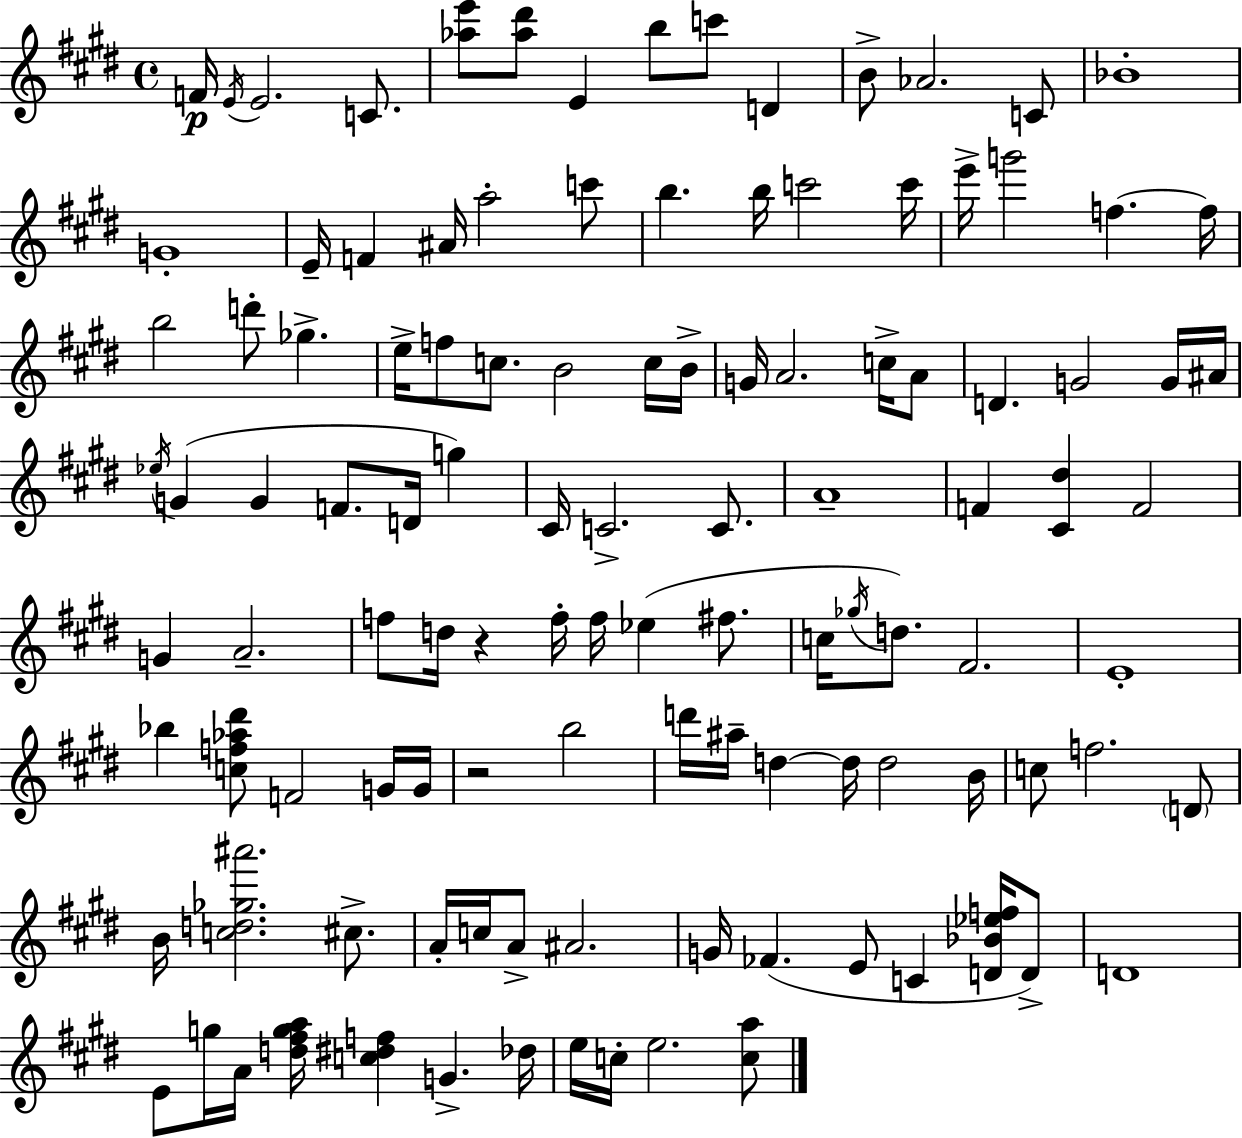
F4/s {E4/s} E4/h. C4/e. [Ab5,E6]/e [Ab5,D#6]/e E4/q B5/e C6/e D4/q B4/e Ab4/h. C4/e Bb4/w G4/w E4/s F4/q A#4/s A5/h C6/e B5/q. B5/s C6/h C6/s E6/s G6/h F5/q. F5/s B5/h D6/e Gb5/q. E5/s F5/e C5/e. B4/h C5/s B4/s G4/s A4/h. C5/s A4/e D4/q. G4/h G4/s A#4/s {Eb5/s} G4/q G4/q F4/e. D4/s G5/q C#4/s C4/h. C4/e. A4/w F4/q [C#4,D#5]/q F4/h G4/q A4/h. F5/e D5/s R/q F5/s F5/s Eb5/q F#5/e. C5/s {Gb5/s} D5/e. F#4/h. E4/w Bb5/q [C5,F5,Ab5,D#6]/e F4/h G4/s G4/s R/h B5/h D6/s A#5/s D5/q D5/s D5/h B4/s C5/e F5/h. D4/e B4/s [C5,D5,Gb5,A#6]/h. C#5/e. A4/s C5/s A4/e A#4/h. G4/s Fb4/q. E4/e C4/q [D4,Bb4,Eb5,F5]/s D4/e D4/w E4/e G5/s A4/s [D5,F#5,G5,A5]/s [C5,D#5,F5]/q G4/q. Db5/s E5/s C5/s E5/h. [C5,A5]/e